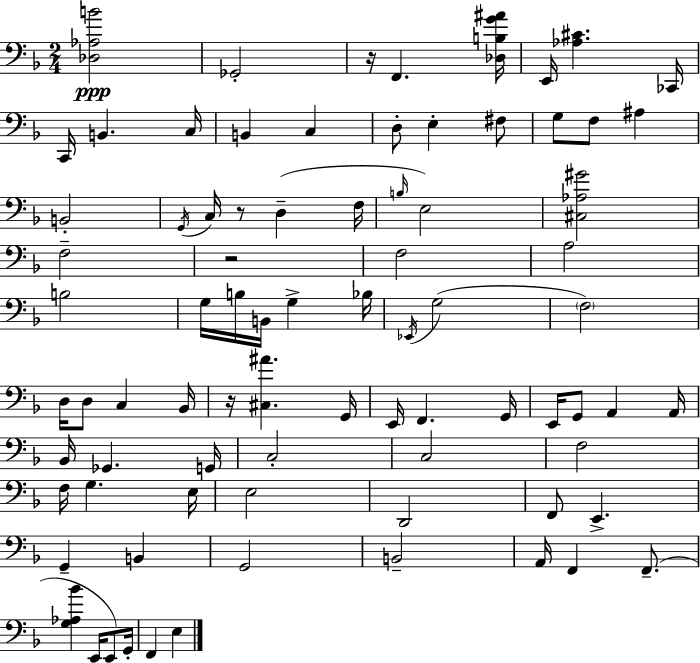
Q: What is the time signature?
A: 2/4